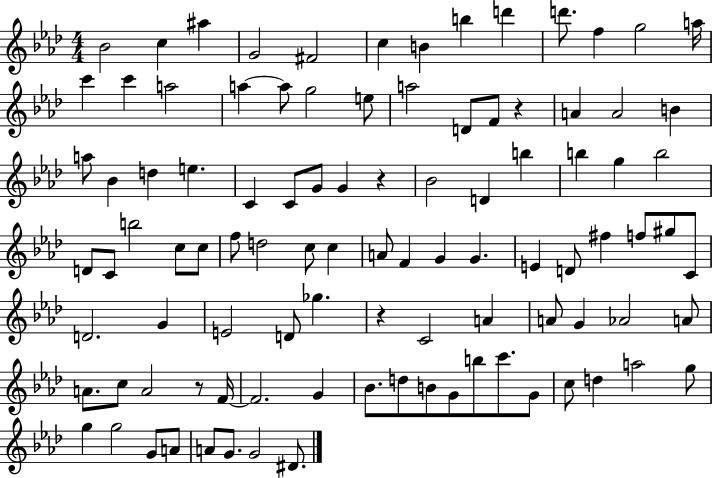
Bb4/h C5/q A#5/q G4/h F#4/h C5/q B4/q B5/q D6/q D6/e. F5/q G5/h A5/s C6/q C6/q A5/h A5/q A5/e G5/h E5/e A5/h D4/e F4/e R/q A4/q A4/h B4/q A5/e Bb4/q D5/q E5/q. C4/q C4/e G4/e G4/q R/q Bb4/h D4/q B5/q B5/q G5/q B5/h D4/e C4/e B5/h C5/e C5/e F5/e D5/h C5/e C5/q A4/e F4/q G4/q G4/q. E4/q D4/e F#5/q F5/e G#5/e C4/e D4/h. G4/q E4/h D4/e Gb5/q. R/q C4/h A4/q A4/e G4/q Ab4/h A4/e A4/e. C5/e A4/h R/e F4/s F4/h. G4/q Bb4/e. D5/e B4/e G4/e B5/e C6/e. G4/e C5/e D5/q A5/h G5/e G5/q G5/h G4/e A4/e A4/e G4/e. G4/h D#4/e.